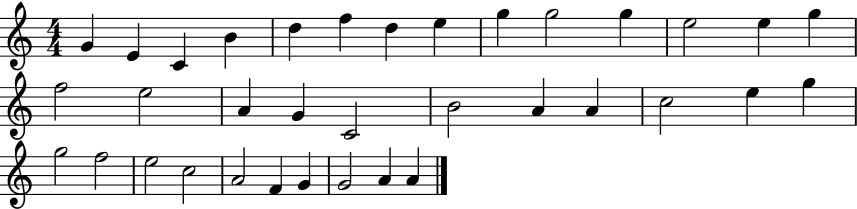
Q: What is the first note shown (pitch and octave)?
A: G4